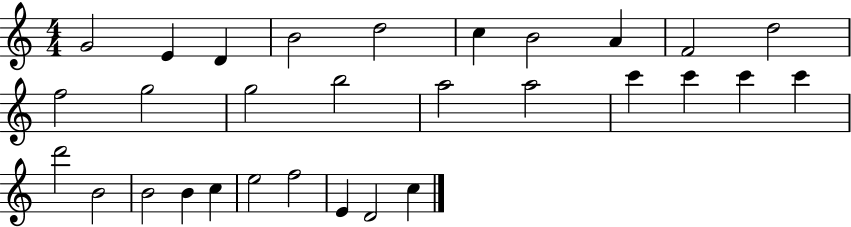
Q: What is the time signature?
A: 4/4